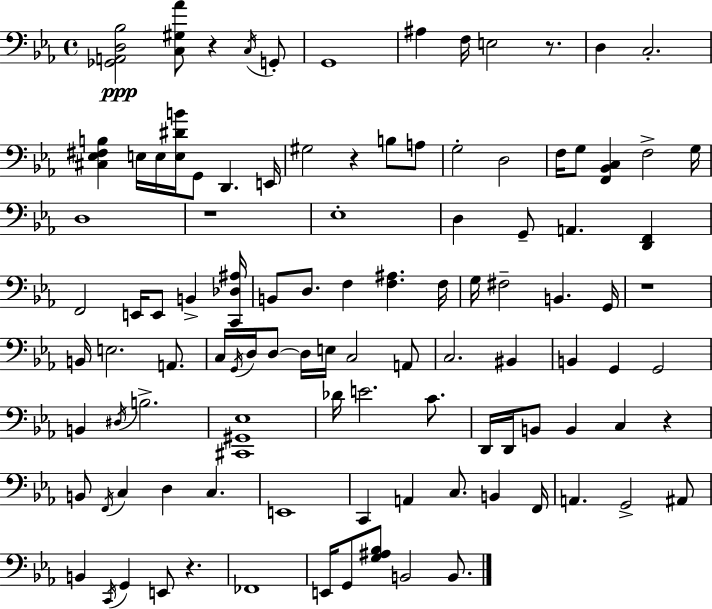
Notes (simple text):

[Gb2,A2,D3,Bb3]/h [C3,G#3,Ab4]/e R/q {C3/s} G2/e G2/w A#3/q F3/s E3/h R/e. D3/q C3/h. [C#3,Eb3,F#3,B3]/q E3/s E3/s [E3,D#4,B4]/s G2/e D2/q. E2/s G#3/h R/q B3/e A3/e G3/h D3/h F3/s G3/e [F2,Bb2,C3]/q F3/h G3/s D3/w R/w Eb3/w D3/q G2/e A2/q. [D2,F2]/q F2/h E2/s E2/e B2/q [C2,Db3,A#3]/s B2/e D3/e. F3/q [F3,A#3]/q. F3/s G3/s F#3/h B2/q. G2/s R/w B2/s E3/h. A2/e. C3/s {G2/s} D3/s D3/e D3/s E3/s C3/h A2/e C3/h. B#2/q B2/q G2/q G2/h B2/q {D#3/s} B3/h. [C#2,G#2,Eb3]/w Db4/s E4/h. C4/e. D2/s D2/s B2/e B2/q C3/q R/q B2/e {F2/s} C3/q D3/q C3/q. E2/w C2/q A2/q C3/e. B2/q F2/s A2/q. G2/h A#2/e B2/q {C2/s} G2/q E2/e R/q. Fb2/w E2/s G2/e [G3,A#3,Bb3]/e B2/h B2/e.